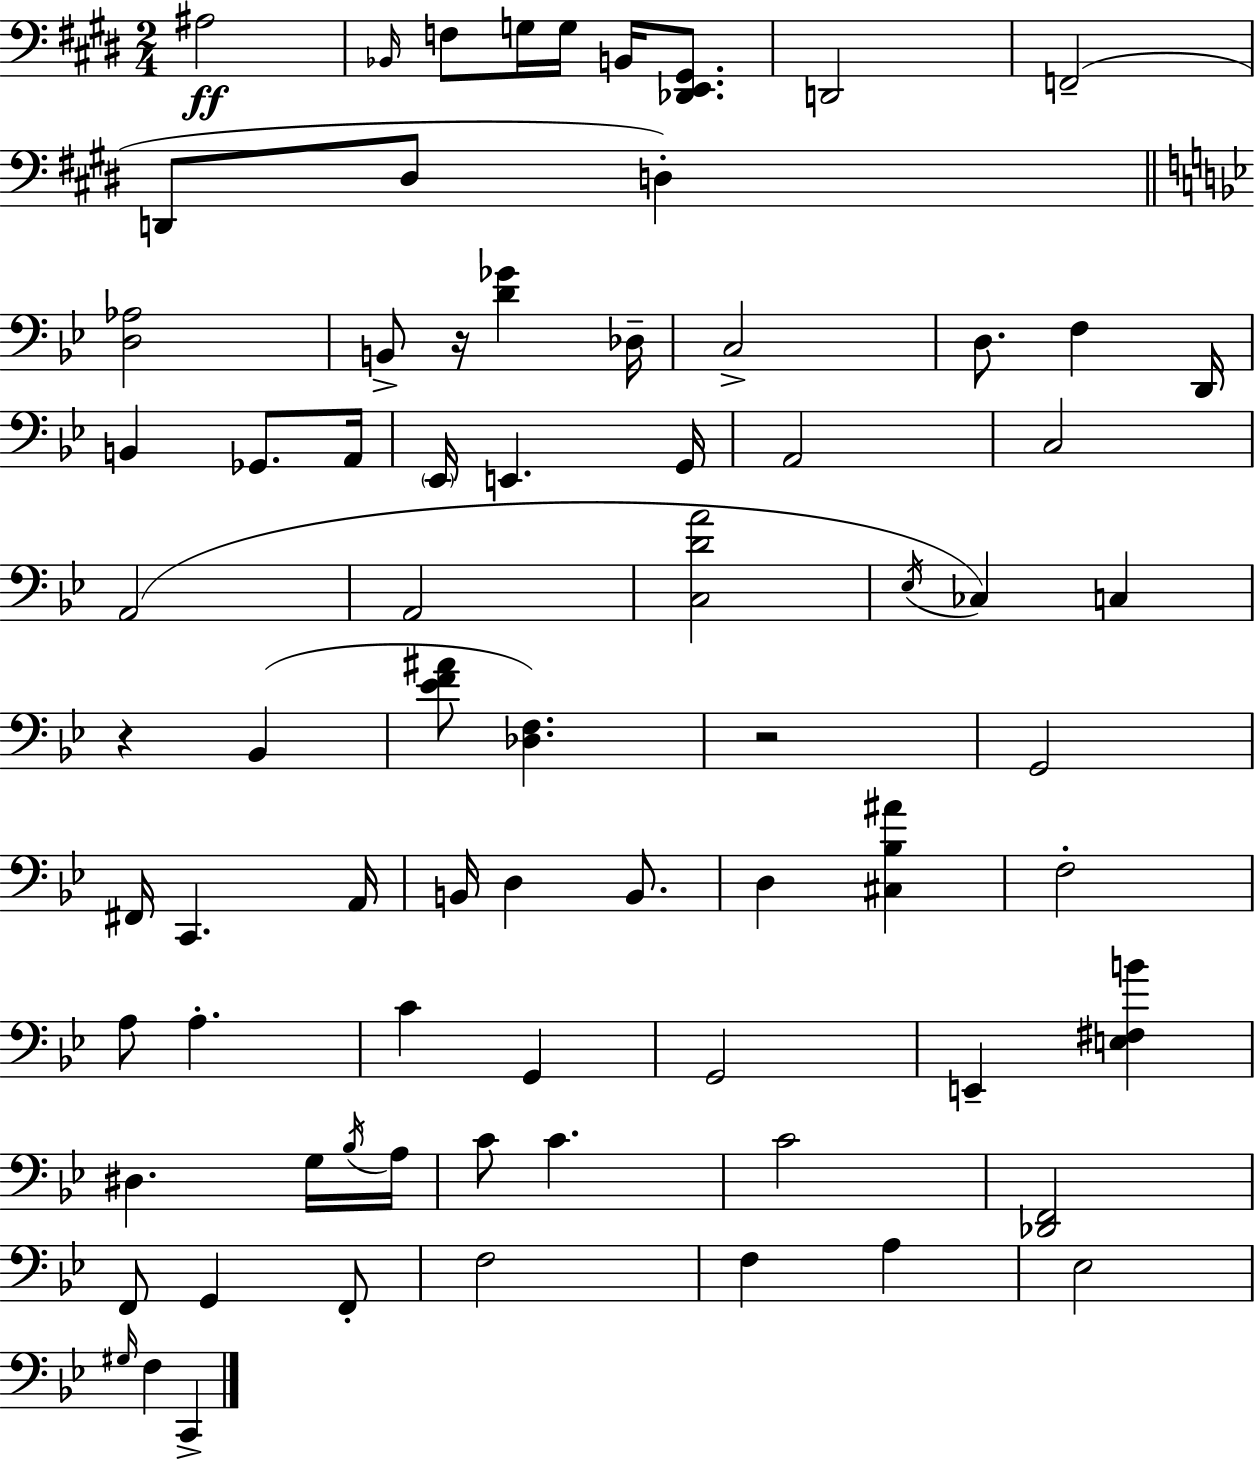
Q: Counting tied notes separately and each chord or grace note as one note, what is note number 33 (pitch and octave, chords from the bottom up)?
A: Cb3